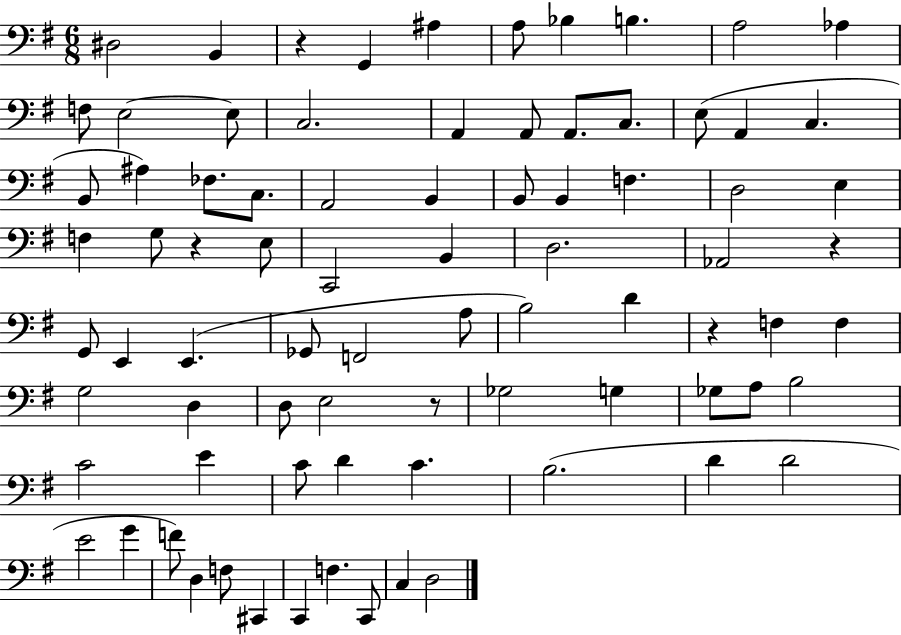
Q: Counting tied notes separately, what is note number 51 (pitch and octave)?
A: D3